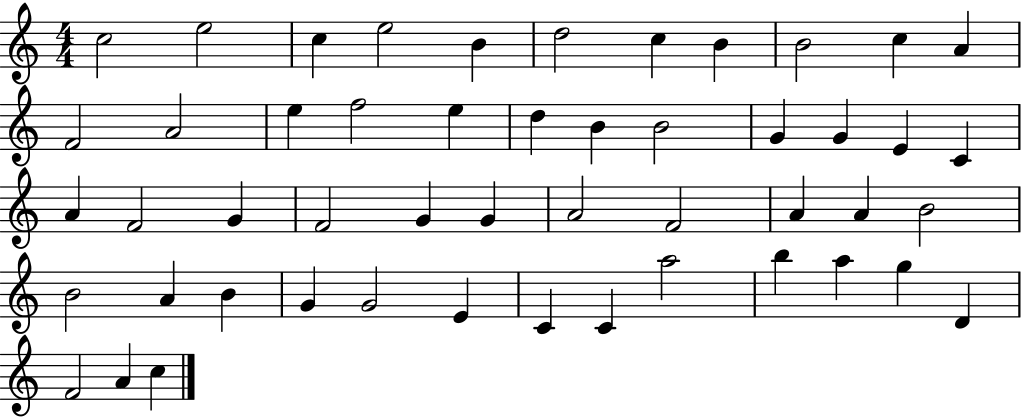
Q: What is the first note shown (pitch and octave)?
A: C5